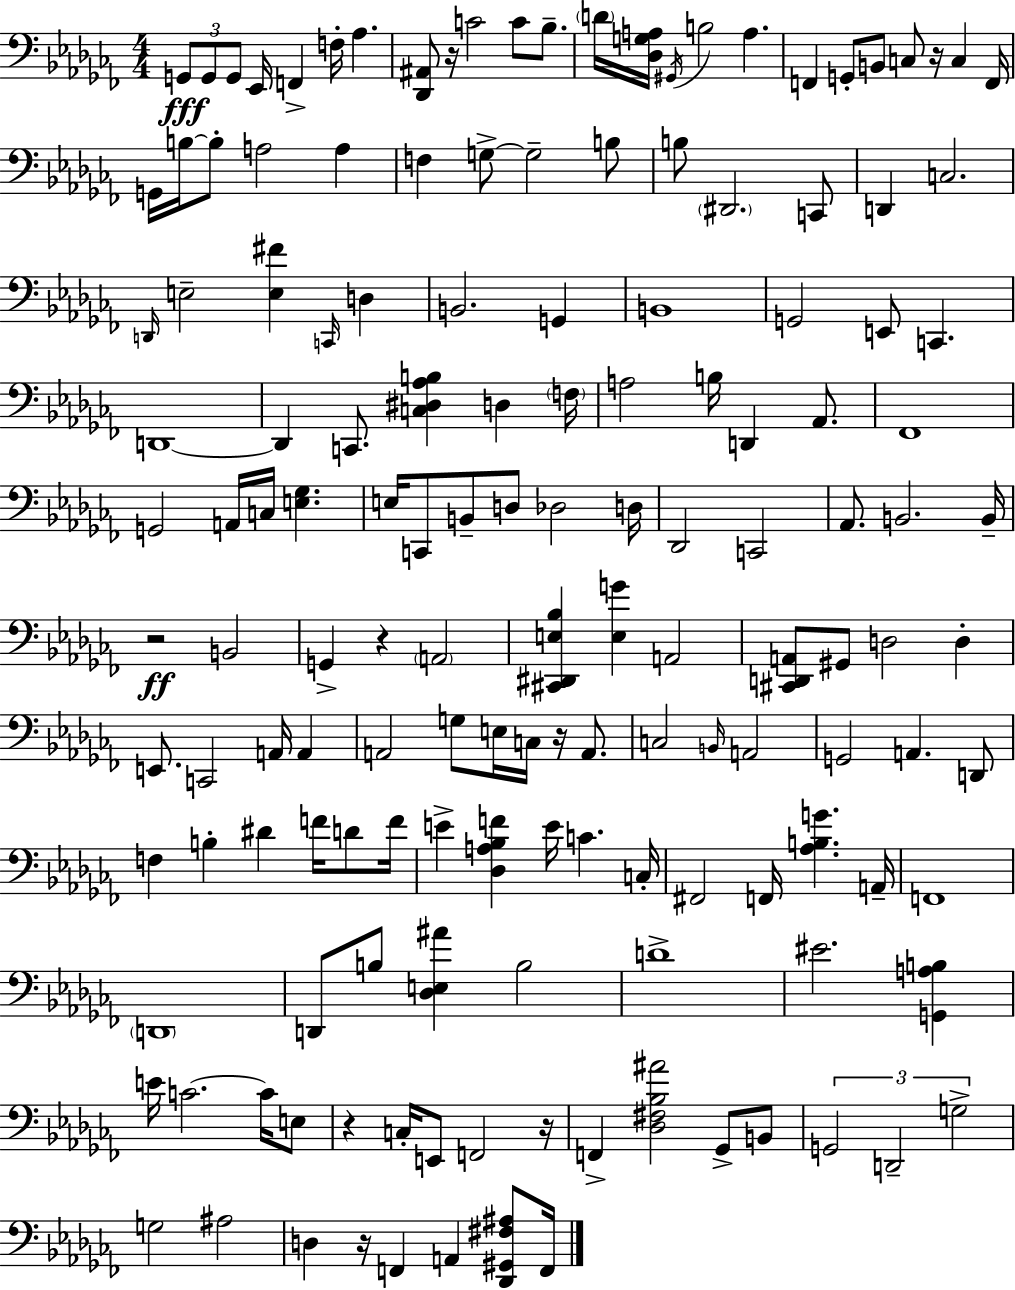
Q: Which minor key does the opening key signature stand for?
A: Ab minor